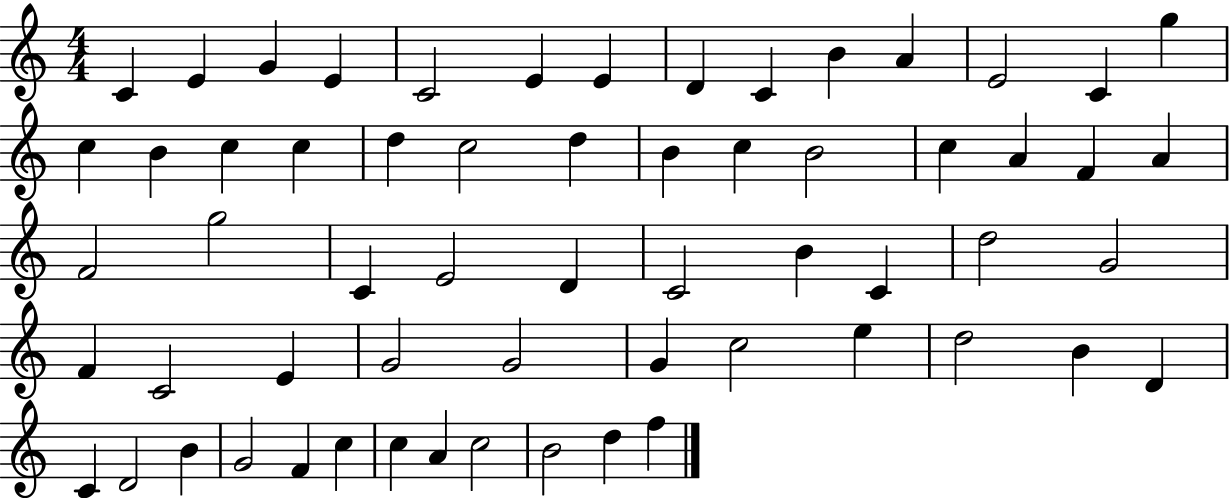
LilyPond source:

{
  \clef treble
  \numericTimeSignature
  \time 4/4
  \key c \major
  c'4 e'4 g'4 e'4 | c'2 e'4 e'4 | d'4 c'4 b'4 a'4 | e'2 c'4 g''4 | \break c''4 b'4 c''4 c''4 | d''4 c''2 d''4 | b'4 c''4 b'2 | c''4 a'4 f'4 a'4 | \break f'2 g''2 | c'4 e'2 d'4 | c'2 b'4 c'4 | d''2 g'2 | \break f'4 c'2 e'4 | g'2 g'2 | g'4 c''2 e''4 | d''2 b'4 d'4 | \break c'4 d'2 b'4 | g'2 f'4 c''4 | c''4 a'4 c''2 | b'2 d''4 f''4 | \break \bar "|."
}